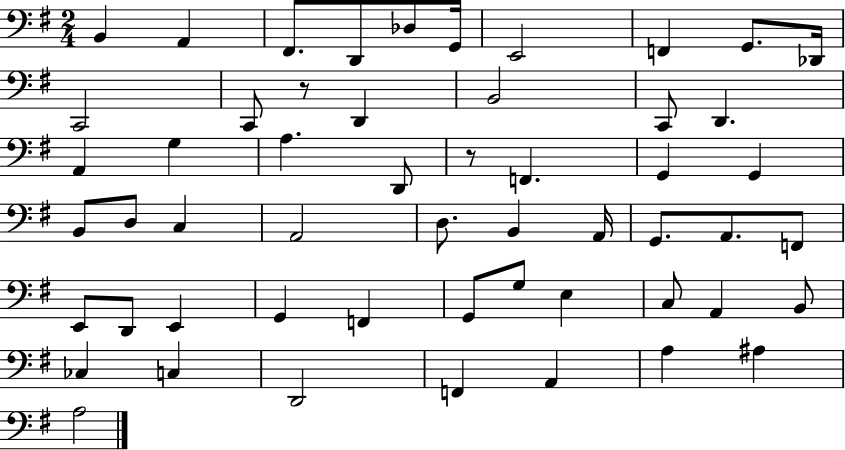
B2/q A2/q F#2/e. D2/e Db3/e G2/s E2/h F2/q G2/e. Db2/s C2/h C2/e R/e D2/q B2/h C2/e D2/q. A2/q G3/q A3/q. D2/e R/e F2/q. G2/q G2/q B2/e D3/e C3/q A2/h D3/e. B2/q A2/s G2/e. A2/e. F2/e E2/e D2/e E2/q G2/q F2/q G2/e G3/e E3/q C3/e A2/q B2/e Cb3/q C3/q D2/h F2/q A2/q A3/q A#3/q A3/h